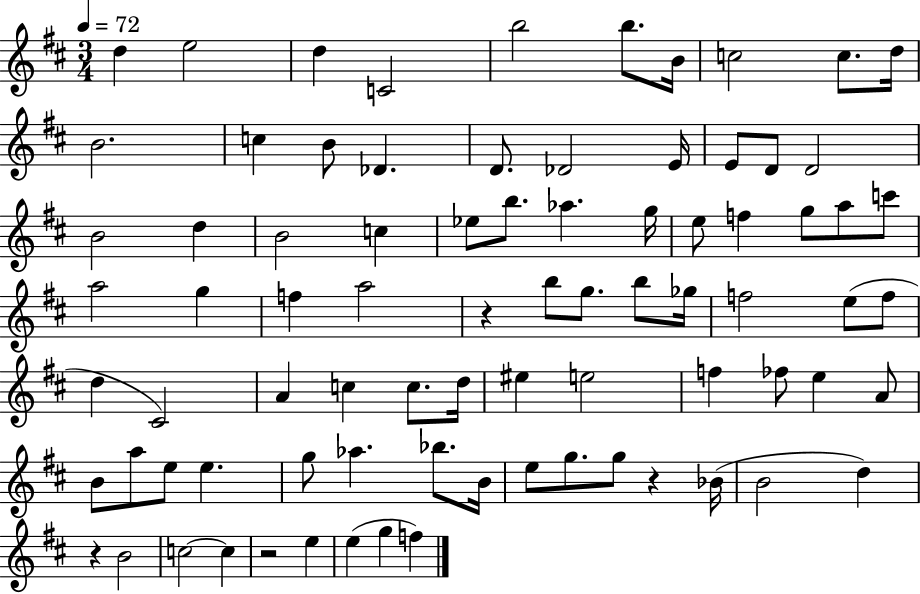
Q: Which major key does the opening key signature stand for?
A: D major